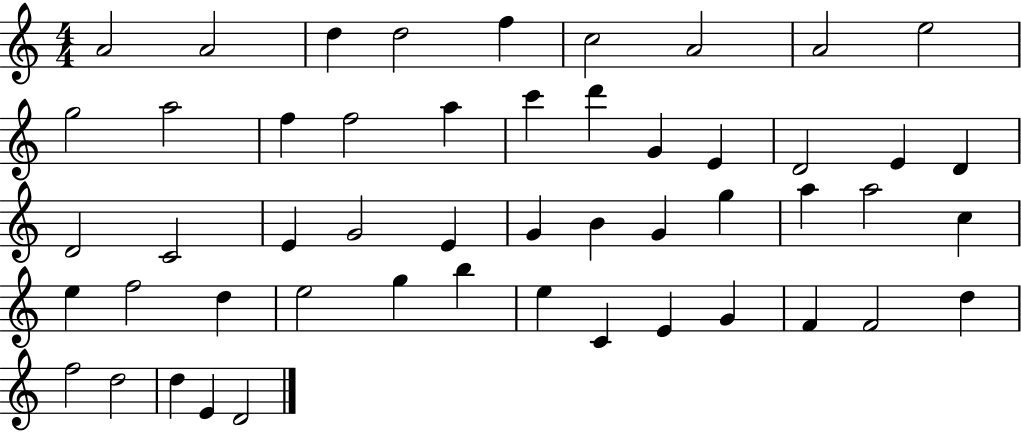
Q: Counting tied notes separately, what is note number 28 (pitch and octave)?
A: B4